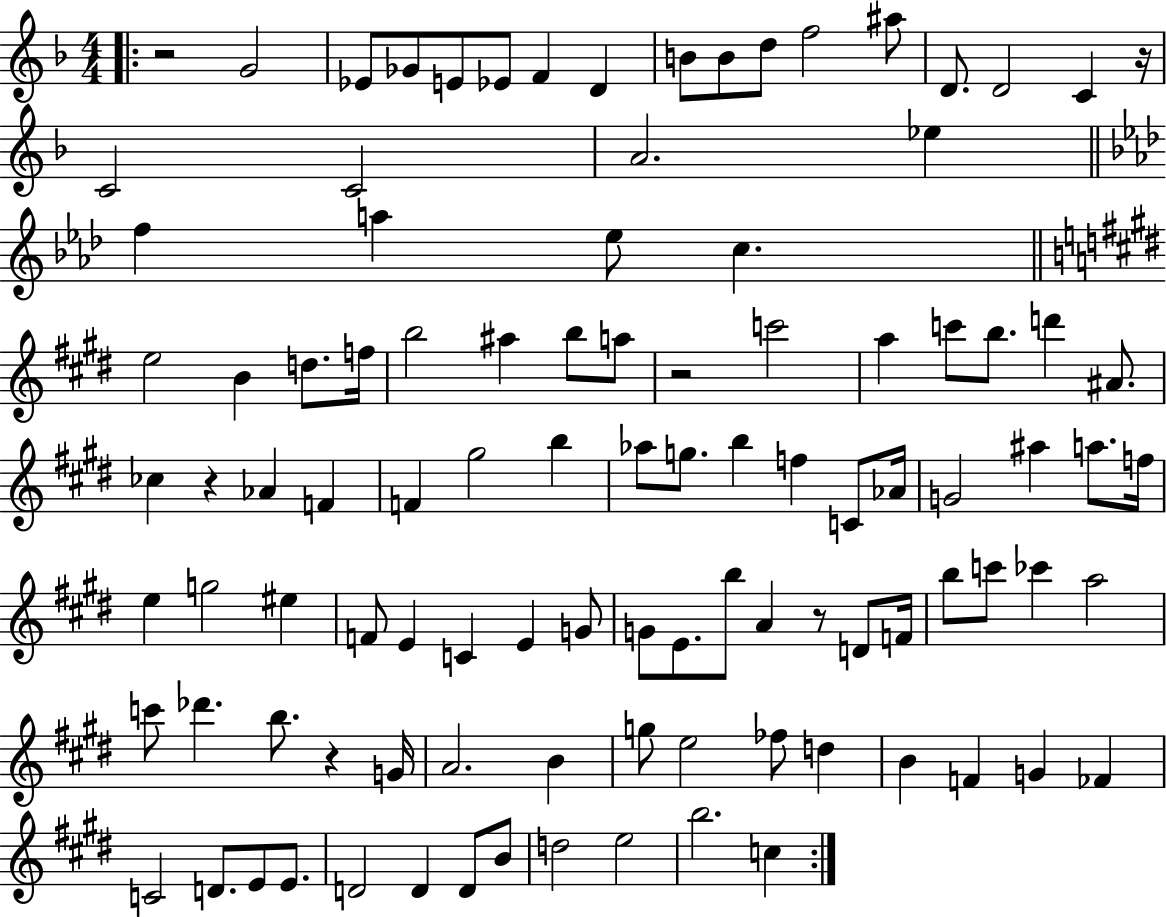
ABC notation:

X:1
T:
M:4/4
L:1/8
K:F
|: z4 G4 | _E _G =E _E F2 D2 | =B =B d f4 ^a | D3/2 D4 C2 z/2 |
C4 C4 | A6 _e2 ||
K:Ab
f2 =a2 e c3 ||
K:E
e4 B2 =d3/2 =f/2 | b4 ^a2 b =a | z4 =c'4 | a2 =c' b3/2 =d'2 ^A3/2 |
_c2 z2 _A2 =F2 | =F2 g4 b2 | _a =g3/2 b2 =f2 =C _A/2 | =G4 ^a2 =a3/2 =f/2 |
e2 =g4 ^e2 | =F E2 =C2 E2 =G | =G E3/2 b A2 z =D =F/2 | b =c' _c'2 a4 |
=c' _d'3 b3/2 z2 =G/2 | A6 B2 | =g e4 _f =d2 | B2 =F2 =G2 _F2 |
=C4 =D3/2 E E3/2 | =D4 =D2 =D B | =d4 e4 | b6 =c2 :|